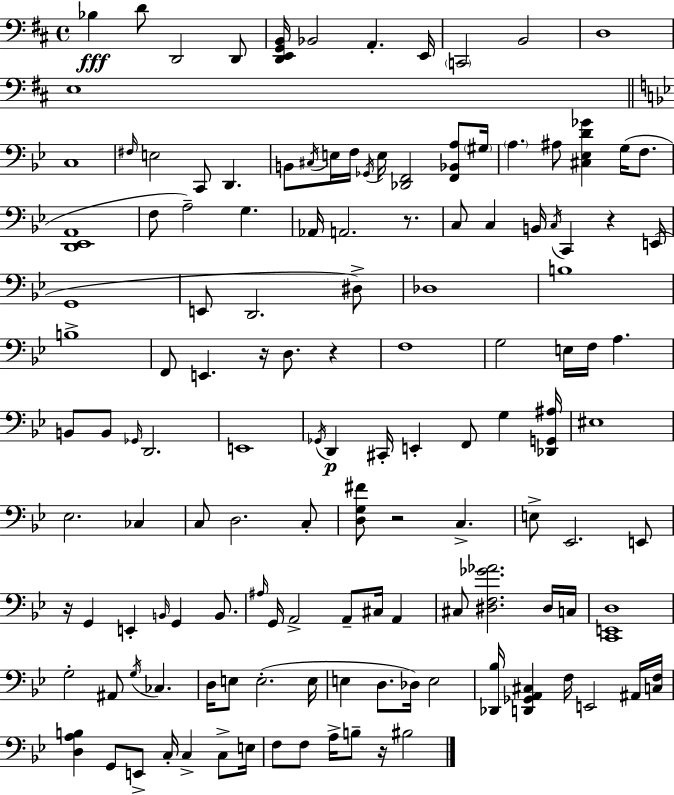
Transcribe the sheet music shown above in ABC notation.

X:1
T:
M:C
L:1/8
K:D clef=bass
!fff!_B,2 D D,,4 D,, | [D,,E,,G,,B,,]/2 _B,,4 .A,,3 E,,/2 | =C,,4 B,,4 | D,8 |
E,8 ||
K:Gm clef=bass
C,8 | {^F,/2} =E,4 C,, D,,3 | =B,, {/^C,/2} =E,/2 F,/2 {/_G,,/2} =E,/2 [_D,,F,,]4 [F,,_B,,A,] ^G,/2 | A,3 ^A, [^C,E,D_G]2 (=G,/2 F,3/2 |
[D,,E,,A,,]8 | F, !tenuto!A,4) G,3 | _A,,/2 =A,,6 z3/2 | C, C,2 =B,,/2 {/C,/2} C,,2 z2 (=E,,/2 |
G,,8 | =E,, D,,6 !accent!^D,) | _D,8 | =B,8 |
!accent!=B,8 | F,, =E,,3 z/2 D,3/2 z2 | F,8 | G,4 =E,/2 F,/2 A,3 |
=B,, =B,, {_G,,/2} D,,6 | =E,,8 | {/_G,,/2} !p!D,,2 .^C,,/2 .=E,,2 F,, =G,2 [_D,,=G,,^A,]/2 | ^E,8 |
E,6 _C,2 | C, D,6 .C, | [D,G,^F] z4 !accent!C,3 | !accent!=E, _E,,6 =E,, |
z/2 G,,2 .=E,,2 {=B,,/2} G,,2 =B,,3/2 | {^A,/2} G,,/2 !accent!=A,,4 !tenuto!=A,, ^C,/2 =A,,2 | ^C, [^D,F,_G_A]6 ^D,/2 =C,/2 | [C,,=E,,D,]8 |
.G,4 ^A,, {/G,/2} _C,3 | D,/2 =E, (.=E,6 =E,/2 | =E,2 D,3/2 _D,/2) =E,4 | [_D,,B,]/2 [=D,,_G,,A,,^C,]2 F,/2 =E,,4 ^A,,/2 [=C,F,]/2 |
[D,A,=B,]2 G,, !accent!=E,, .C,/2 !accent!C,2 !accent!C, =E,/2 | F, F, !accent!A,/2 !tenuto!=B, z/2 ^B,4 |]